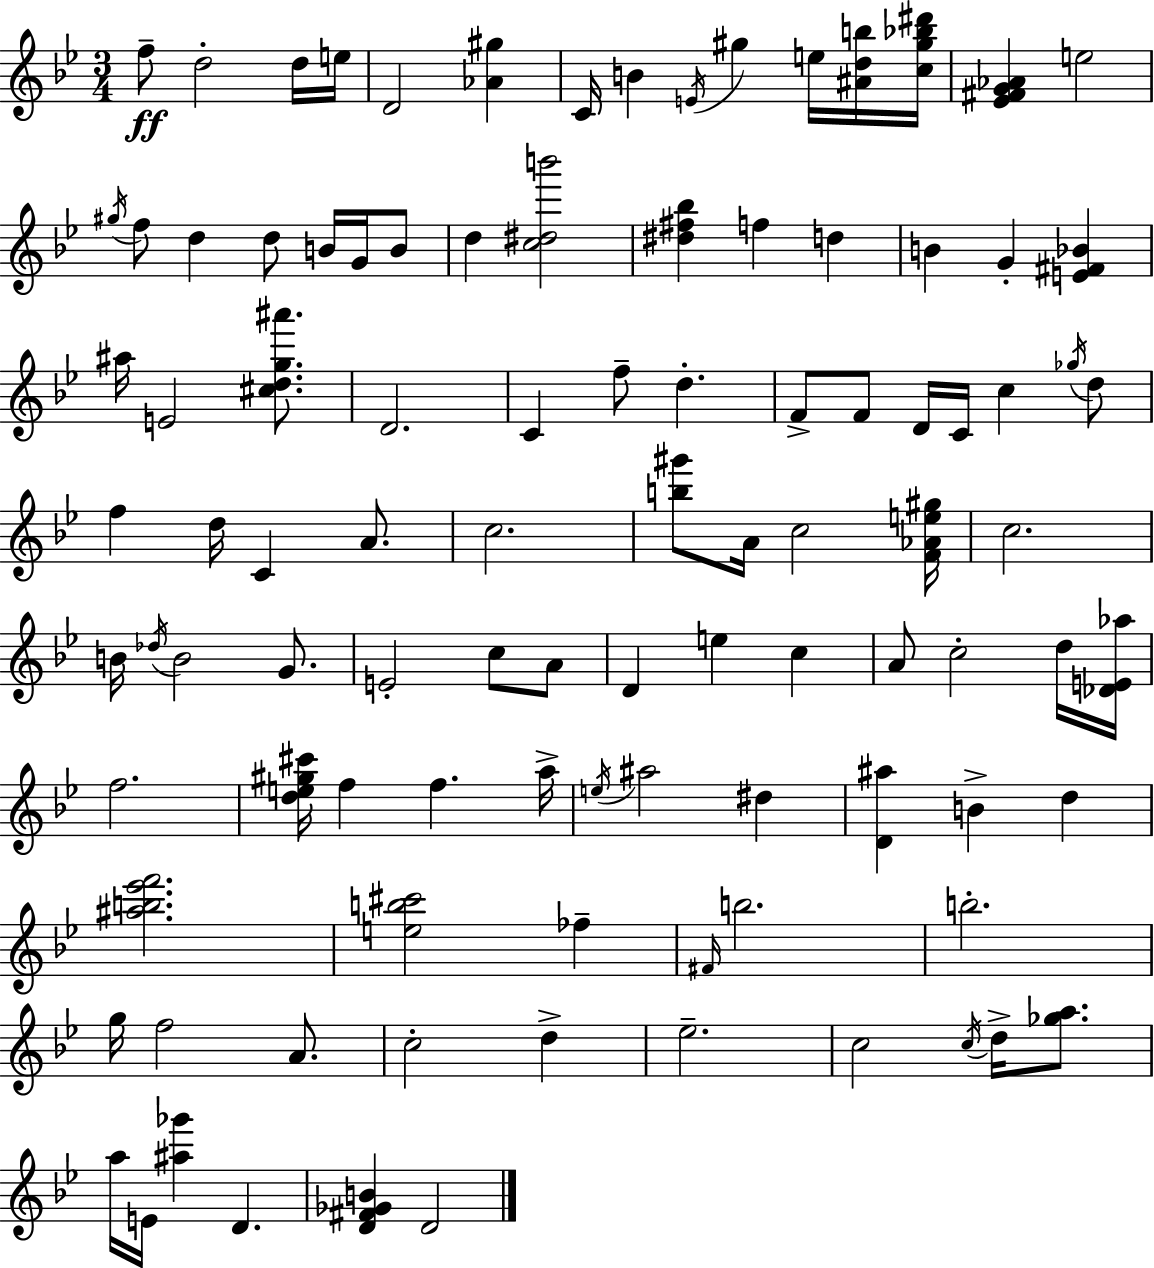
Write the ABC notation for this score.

X:1
T:
M:3/4
L:1/8
K:Gm
!ff!!tenuto!f .d4 d/2 =e/2 | D4 [_A^g]2 | C/2 =B2 {/=E/2} ^g2 =e/2 [^Ad=b]/2 [c^g_b^d']/2 | [E^FG_A]2 =e4 |
{/^g/2} f d2 d =B/2 =G/2 =B | d2 [c^d=b']4 | [^d^fb]2 =f2 =d2 | =B2 .G2 [=E^F_B]2 |
^a/2 =E4 [^cdg^a']3/2 | D6 | C2 !tenuto!f .d3 | !accent!F F D/2 C/2 c2 {/_g/2} d |
f2 d/2 C2 A3/2 | c6 | [=b^g'] A/2 c4 [F_A=e^g]/2 | c6 |
=B/2 {/_d/2} =B4 G3/2 | .=E4 c A | D2 =e2 c2 | A .c4 d/2 [_D=E_a]/2 |
f6 | [d=e^g^c']/2 f2 f3 !accent!a/2 | {/=e/2} ^a4 ^d2 | [D^a]2 !accent!=B2 d2 |
[^a=be'f']6 | [=e=b^c']4 !tenuto!_f2 | {^F/2} =b6 | .=b6 |
g/2 f4 A3/2 | .c4 !accent!d2 | !tenuto!e6 | c4 {/c/2} !accent!d/2 [_ga]3/2 |
a/2 =E/2 [^a_g']2 D3 | [D^F_G=B]2 D4 |]